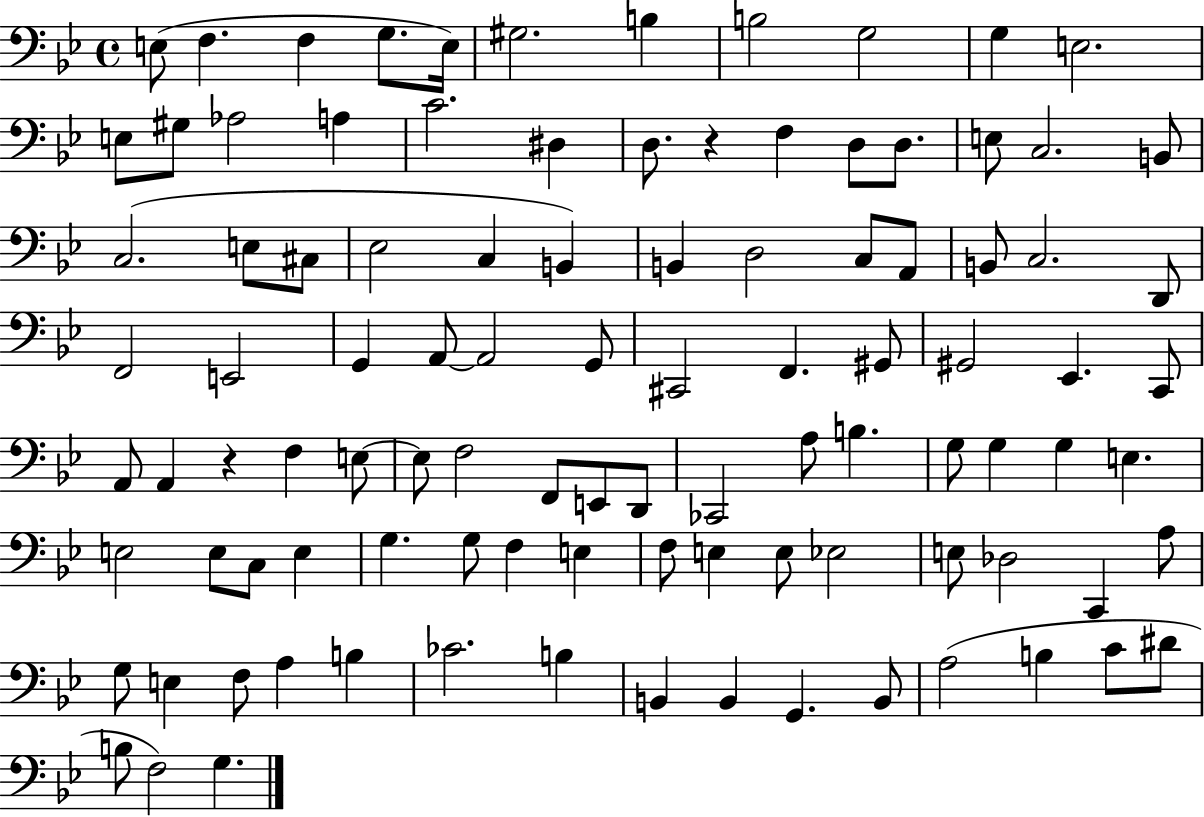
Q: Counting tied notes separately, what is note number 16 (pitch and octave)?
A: C4